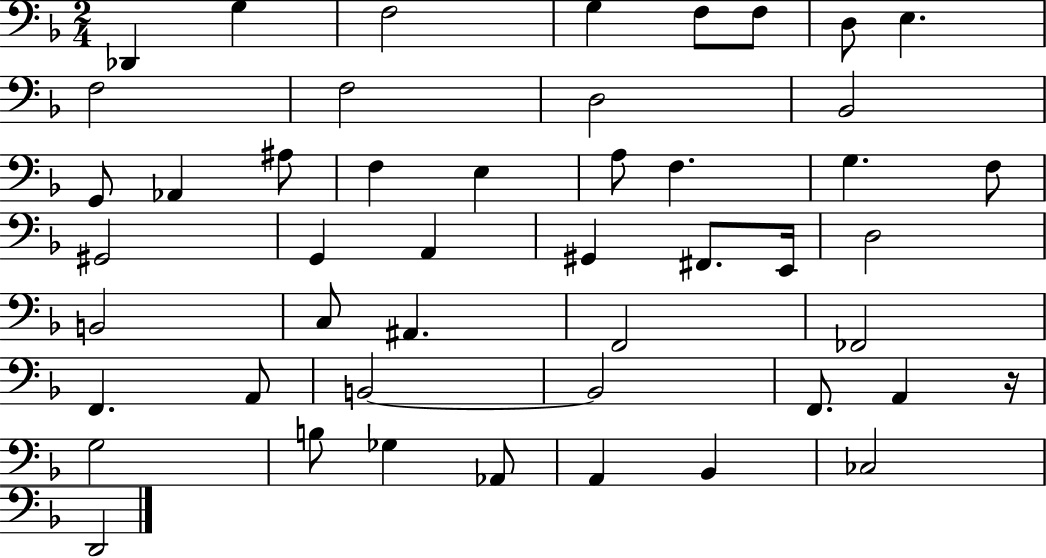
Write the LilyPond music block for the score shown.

{
  \clef bass
  \numericTimeSignature
  \time 2/4
  \key f \major
  des,4 g4 | f2 | g4 f8 f8 | d8 e4. | \break f2 | f2 | d2 | bes,2 | \break g,8 aes,4 ais8 | f4 e4 | a8 f4. | g4. f8 | \break gis,2 | g,4 a,4 | gis,4 fis,8. e,16 | d2 | \break b,2 | c8 ais,4. | f,2 | fes,2 | \break f,4. a,8 | b,2~ | b,2 | f,8. a,4 r16 | \break g2 | b8 ges4 aes,8 | a,4 bes,4 | ces2 | \break d,2 | \bar "|."
}